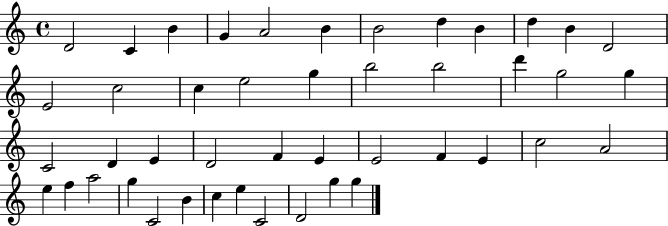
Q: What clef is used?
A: treble